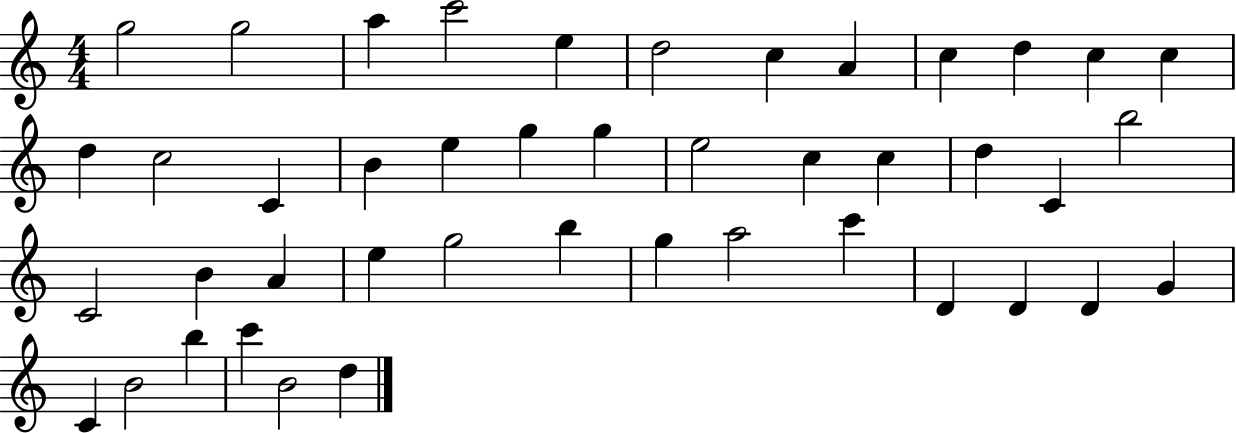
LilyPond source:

{
  \clef treble
  \numericTimeSignature
  \time 4/4
  \key c \major
  g''2 g''2 | a''4 c'''2 e''4 | d''2 c''4 a'4 | c''4 d''4 c''4 c''4 | \break d''4 c''2 c'4 | b'4 e''4 g''4 g''4 | e''2 c''4 c''4 | d''4 c'4 b''2 | \break c'2 b'4 a'4 | e''4 g''2 b''4 | g''4 a''2 c'''4 | d'4 d'4 d'4 g'4 | \break c'4 b'2 b''4 | c'''4 b'2 d''4 | \bar "|."
}